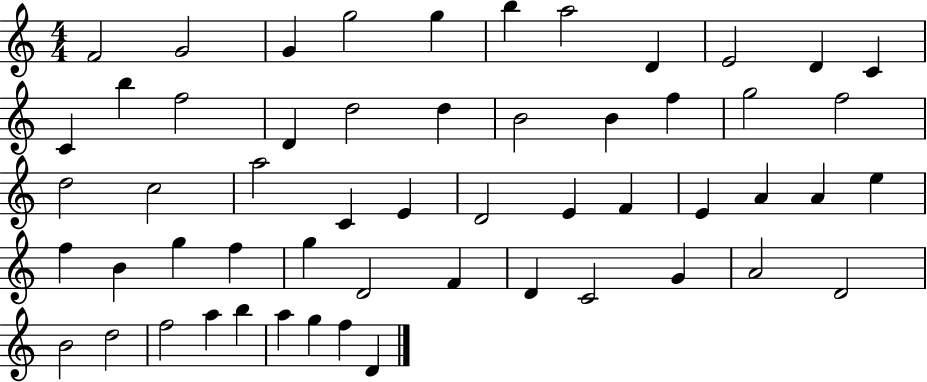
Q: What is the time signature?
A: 4/4